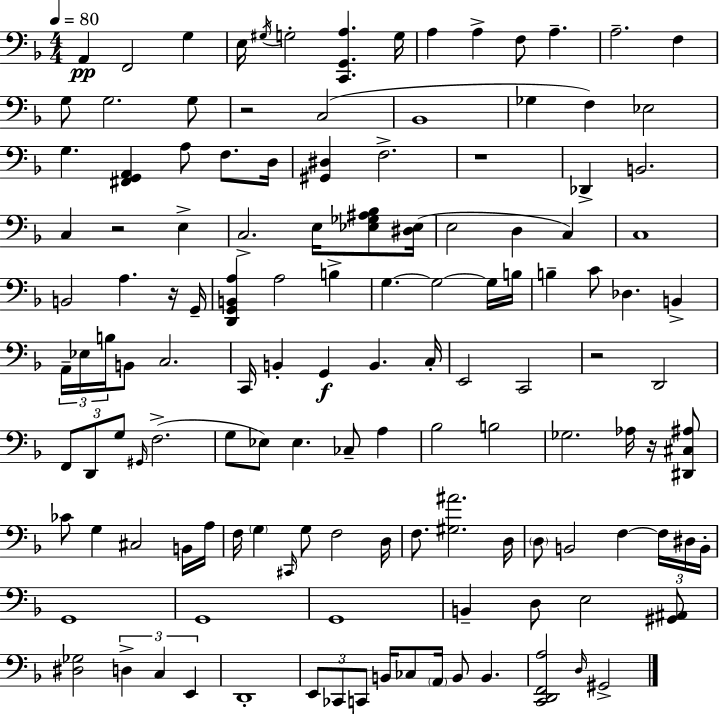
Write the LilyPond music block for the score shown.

{
  \clef bass
  \numericTimeSignature
  \time 4/4
  \key d \minor
  \tempo 4 = 80
  a,4\pp f,2 g4 | e16 \acciaccatura { gis16 } g2-. <c, g, a>4. g16 | a4 a4-> f8 a4.-- | a2.-- f4 | \break g8 g2. g8 | r2 c2( | bes,1 | ges4 f4) ees2 | \break g4. <fis, g, a,>4 a8 f8. d16 | <gis, dis>4 f2.-> | r1 | des,4-> b,2. | \break c4 r2 e4-> | c2.-> e16 <ees ges ais bes>8 <dis ees>16( | e2 d4 c4) | c1 | \break b,2 a4. r16 g,16-- | <d, g, b, a>4 a2 b4-> | g4.~ g2~ g16 b16 | b4-- c'8 des4. b,4-> | \break \tuplet 3/2 { a,16-- ees16 b16 } b,8 c2. | c,16 b,4-. g,4\f b,4. c16-. | e,2 c,2 | r2 d,2 | \break \tuplet 3/2 { f,8 d,8 g8 } \grace { gis,16 } f2.->( | g8 ees8) ees4. ces8-- a4 | bes2 b2 | ges2. aes16 r16 <dis, cis ais>8 | \break ces'8 g4 cis2 b,16 a16 | f16 \parenthesize g4 \grace { cis,16 } g8 f2 d16 | f8. <gis ais'>2. d16 | \parenthesize d8 b,2 f4~ \tuplet 3/2 { f16 dis16 b,16-. } | \break g,1 | g,1 | g,1 | b,4-- d8 e2 <gis, ais,>8 | \break <dis ges>2 \tuplet 3/2 { d4-> c4 e,4 } | d,1-. | \tuplet 3/2 { e,8 ces,8 c,8 } b,16 ces8 \parenthesize a,16 b,8 b,4. | <c, d, f, a>2 \grace { d16 } gis,2-> | \break \bar "|."
}